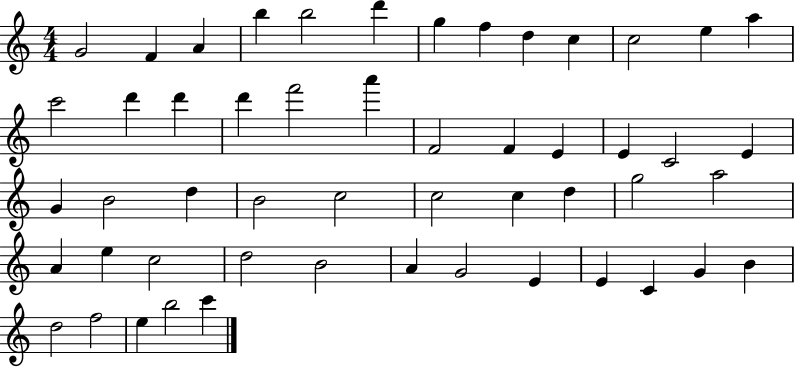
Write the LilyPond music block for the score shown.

{
  \clef treble
  \numericTimeSignature
  \time 4/4
  \key c \major
  g'2 f'4 a'4 | b''4 b''2 d'''4 | g''4 f''4 d''4 c''4 | c''2 e''4 a''4 | \break c'''2 d'''4 d'''4 | d'''4 f'''2 a'''4 | f'2 f'4 e'4 | e'4 c'2 e'4 | \break g'4 b'2 d''4 | b'2 c''2 | c''2 c''4 d''4 | g''2 a''2 | \break a'4 e''4 c''2 | d''2 b'2 | a'4 g'2 e'4 | e'4 c'4 g'4 b'4 | \break d''2 f''2 | e''4 b''2 c'''4 | \bar "|."
}